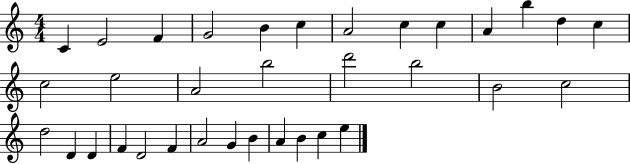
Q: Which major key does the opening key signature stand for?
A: C major